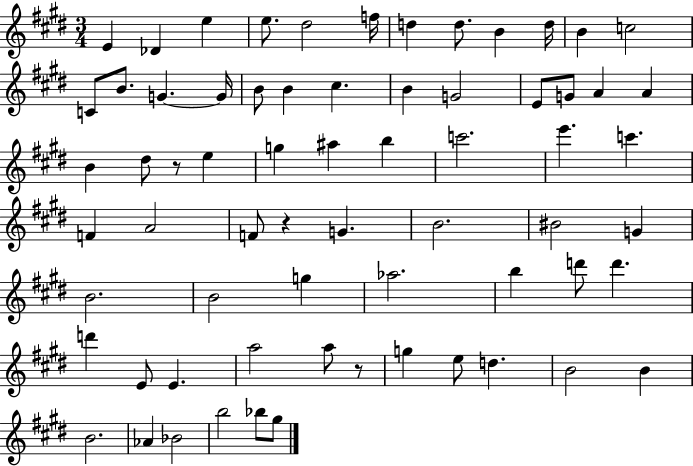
{
  \clef treble
  \numericTimeSignature
  \time 3/4
  \key e \major
  e'4 des'4 e''4 | e''8. dis''2 f''16 | d''4 d''8. b'4 d''16 | b'4 c''2 | \break c'8 b'8. g'4.~ g'16 | b'8 b'4 cis''4. | b'4 g'2 | e'8 g'8 a'4 a'4 | \break b'4 dis''8 r8 e''4 | g''4 ais''4 b''4 | c'''2. | e'''4. c'''4. | \break f'4 a'2 | f'8 r4 g'4. | b'2. | bis'2 g'4 | \break b'2. | b'2 g''4 | aes''2. | b''4 d'''8 d'''4. | \break d'''4 e'8 e'4. | a''2 a''8 r8 | g''4 e''8 d''4. | b'2 b'4 | \break b'2. | aes'4 bes'2 | b''2 bes''8 gis''8 | \bar "|."
}